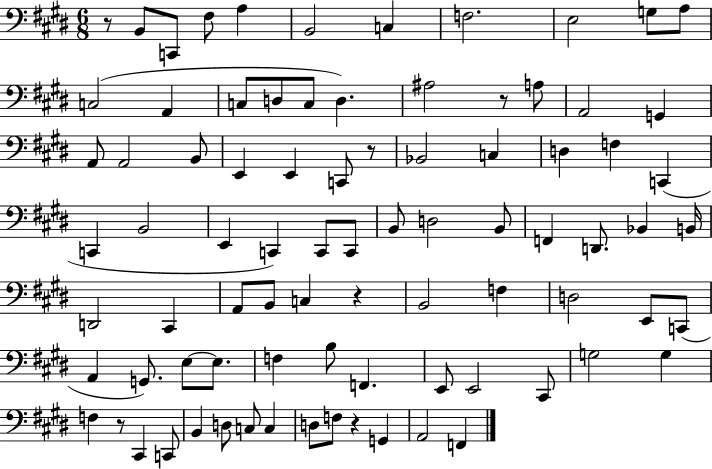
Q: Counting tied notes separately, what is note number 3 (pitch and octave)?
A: F#3